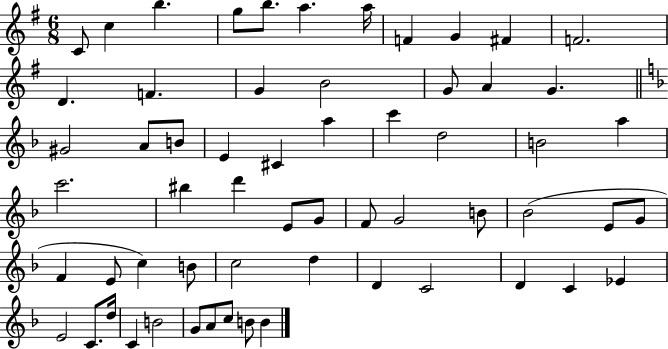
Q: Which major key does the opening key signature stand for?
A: G major